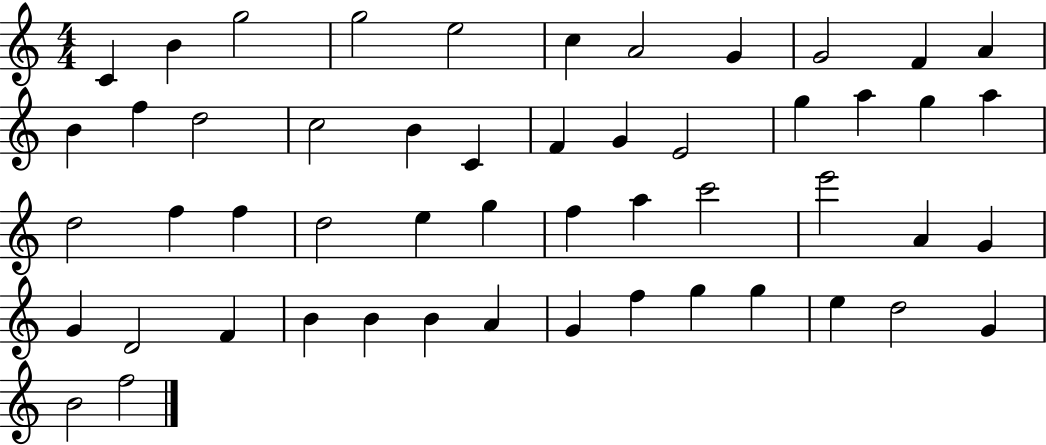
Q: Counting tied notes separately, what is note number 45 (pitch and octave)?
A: F5